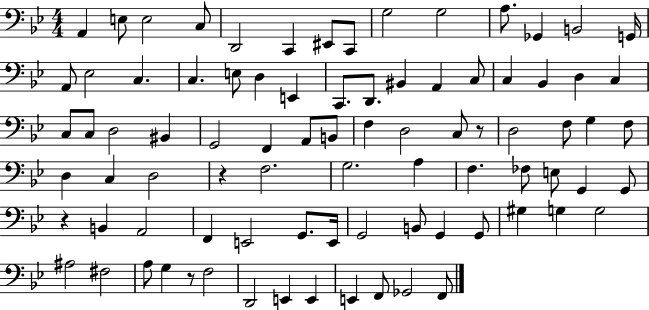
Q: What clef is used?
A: bass